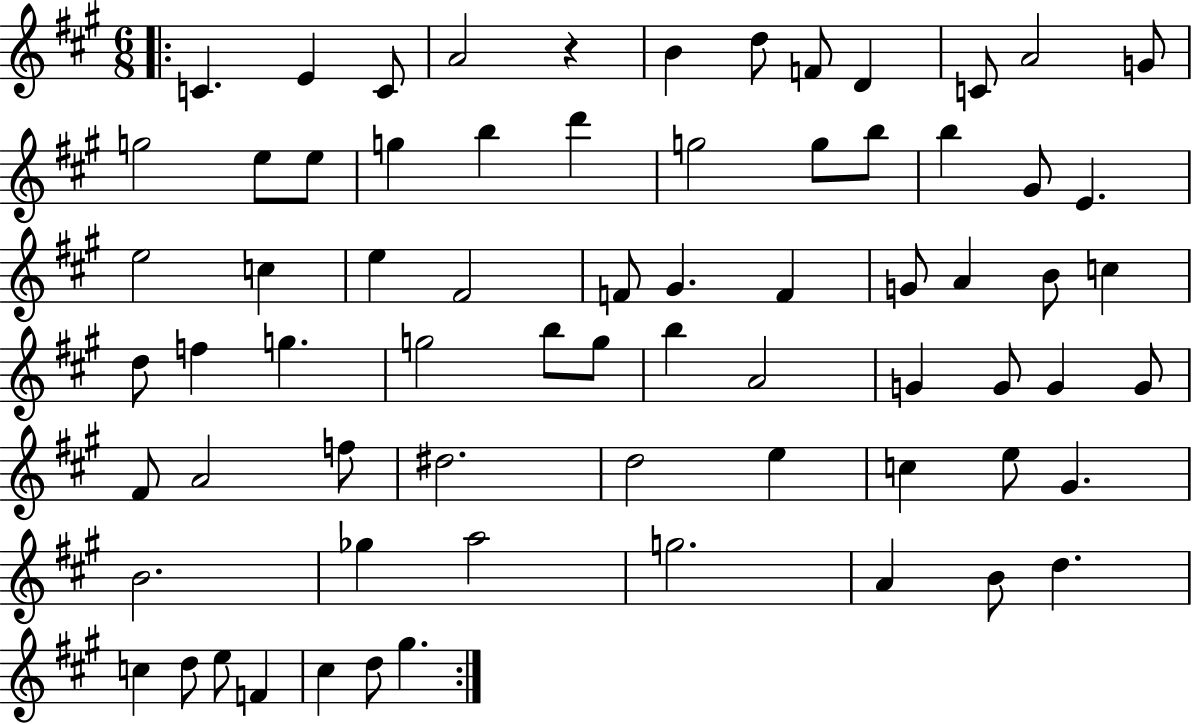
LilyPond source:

{
  \clef treble
  \numericTimeSignature
  \time 6/8
  \key a \major
  \repeat volta 2 { \bar ".|:" c'4. e'4 c'8 | a'2 r4 | b'4 d''8 f'8 d'4 | c'8 a'2 g'8 | \break g''2 e''8 e''8 | g''4 b''4 d'''4 | g''2 g''8 b''8 | b''4 gis'8 e'4. | \break e''2 c''4 | e''4 fis'2 | f'8 gis'4. f'4 | g'8 a'4 b'8 c''4 | \break d''8 f''4 g''4. | g''2 b''8 g''8 | b''4 a'2 | g'4 g'8 g'4 g'8 | \break fis'8 a'2 f''8 | dis''2. | d''2 e''4 | c''4 e''8 gis'4. | \break b'2. | ges''4 a''2 | g''2. | a'4 b'8 d''4. | \break c''4 d''8 e''8 f'4 | cis''4 d''8 gis''4. | }
}